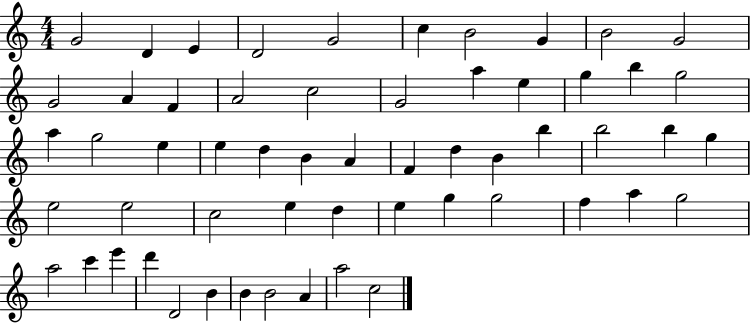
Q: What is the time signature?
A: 4/4